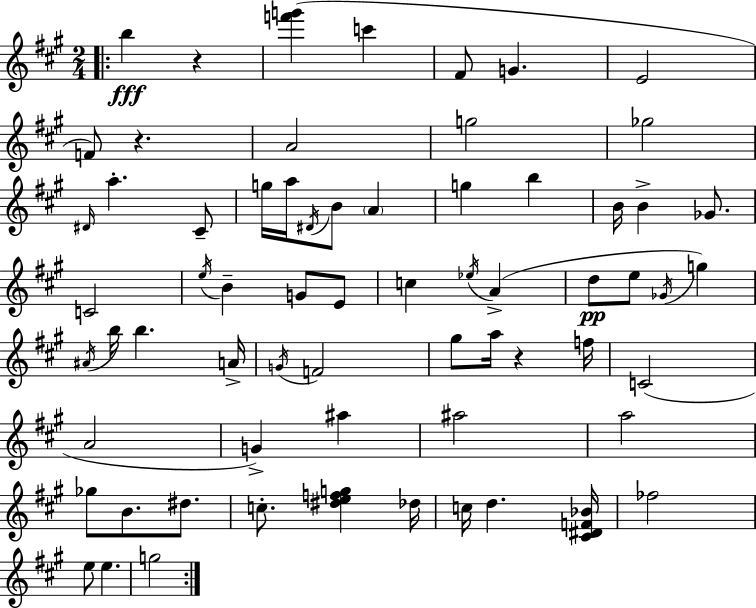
{
  \clef treble
  \numericTimeSignature
  \time 2/4
  \key a \major
  \repeat volta 2 { \bar ".|:" b''4\fff r4 | <f''' g'''>4( c'''4 | fis'8 g'4. | e'2 | \break f'8) r4. | a'2 | g''2 | ges''2 | \break \grace { dis'16 } a''4.-. cis'8-- | g''16 a''16 \acciaccatura { dis'16 } b'8 \parenthesize a'4 | g''4 b''4 | b'16 b'4-> ges'8. | \break c'2 | \acciaccatura { e''16 } b'4-- g'8 e'8 | c''4 \acciaccatura { ees''16 }( a'4-> | d''8\pp e''8 \acciaccatura { ges'16 } g''4) | \break \acciaccatura { ais'16 } b''16 b''4. a'16-> | \acciaccatura { g'16 } f'2 | gis''8 a''16 r4 f''16 | c'2( | \break a'2 | g'4->) ais''4 | ais''2 | a''2 | \break ges''8 b'8. dis''8. | c''8.-. <dis'' e'' f'' g''>4 des''16 | c''16 d''4. <cis' dis' f' bes'>16 | fes''2 | \break e''8 e''4. | g''2 | }
}